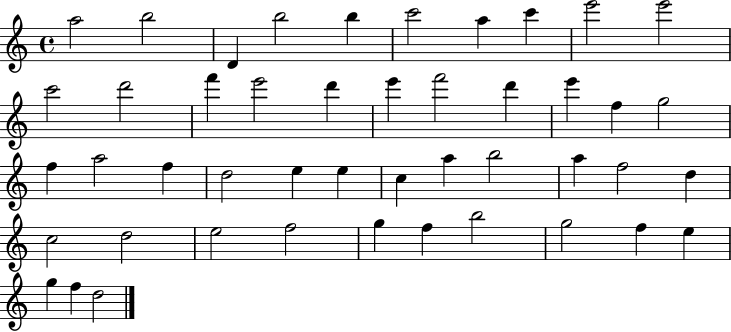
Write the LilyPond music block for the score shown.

{
  \clef treble
  \time 4/4
  \defaultTimeSignature
  \key c \major
  a''2 b''2 | d'4 b''2 b''4 | c'''2 a''4 c'''4 | e'''2 e'''2 | \break c'''2 d'''2 | f'''4 e'''2 d'''4 | e'''4 f'''2 d'''4 | e'''4 f''4 g''2 | \break f''4 a''2 f''4 | d''2 e''4 e''4 | c''4 a''4 b''2 | a''4 f''2 d''4 | \break c''2 d''2 | e''2 f''2 | g''4 f''4 b''2 | g''2 f''4 e''4 | \break g''4 f''4 d''2 | \bar "|."
}